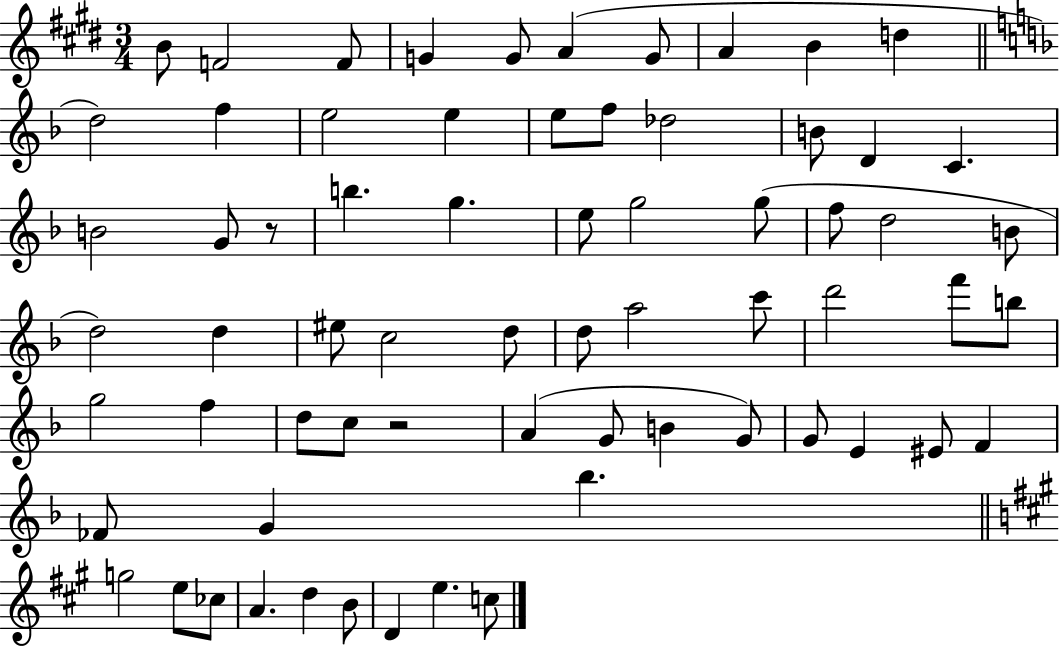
{
  \clef treble
  \numericTimeSignature
  \time 3/4
  \key e \major
  b'8 f'2 f'8 | g'4 g'8 a'4( g'8 | a'4 b'4 d''4 | \bar "||" \break \key d \minor d''2) f''4 | e''2 e''4 | e''8 f''8 des''2 | b'8 d'4 c'4. | \break b'2 g'8 r8 | b''4. g''4. | e''8 g''2 g''8( | f''8 d''2 b'8 | \break d''2) d''4 | eis''8 c''2 d''8 | d''8 a''2 c'''8 | d'''2 f'''8 b''8 | \break g''2 f''4 | d''8 c''8 r2 | a'4( g'8 b'4 g'8) | g'8 e'4 eis'8 f'4 | \break fes'8 g'4 bes''4. | \bar "||" \break \key a \major g''2 e''8 ces''8 | a'4. d''4 b'8 | d'4 e''4. c''8 | \bar "|."
}